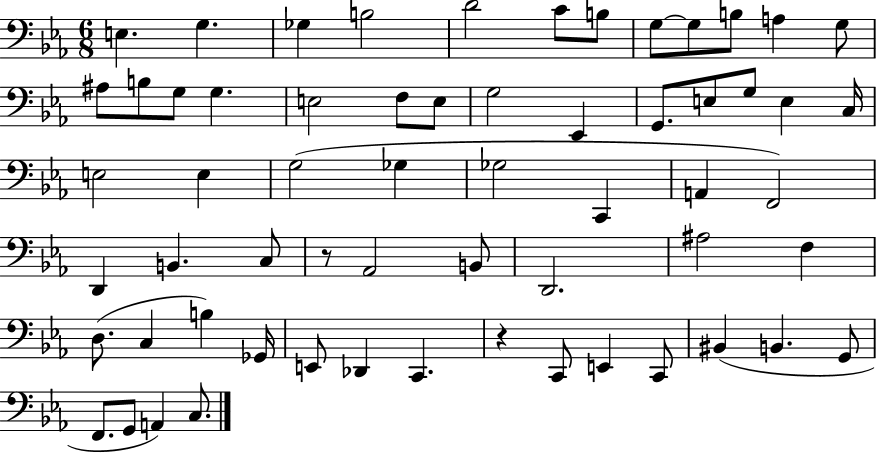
E3/q. G3/q. Gb3/q B3/h D4/h C4/e B3/e G3/e G3/e B3/e A3/q G3/e A#3/e B3/e G3/e G3/q. E3/h F3/e E3/e G3/h Eb2/q G2/e. E3/e G3/e E3/q C3/s E3/h E3/q G3/h Gb3/q Gb3/h C2/q A2/q F2/h D2/q B2/q. C3/e R/e Ab2/h B2/e D2/h. A#3/h F3/q D3/e. C3/q B3/q Gb2/s E2/e Db2/q C2/q. R/q C2/e E2/q C2/e B#2/q B2/q. G2/e F2/e. G2/e A2/q C3/e.